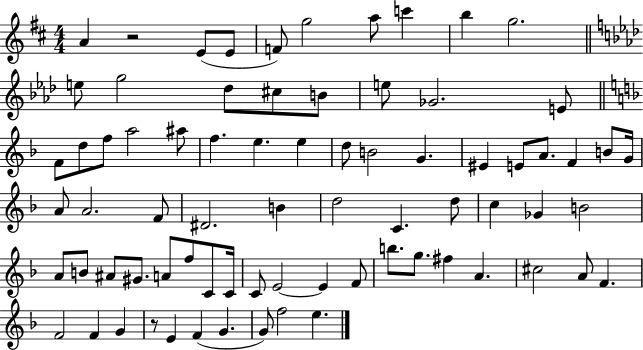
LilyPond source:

{
  \clef treble
  \numericTimeSignature
  \time 4/4
  \key d \major
  a'4 r2 e'8( e'8 | f'8) g''2 a''8 c'''4 | b''4 g''2. | \bar "||" \break \key f \minor e''8 g''2 des''8 cis''8 b'8 | e''8 ges'2. e'8 | \bar "||" \break \key d \minor f'8 d''8 f''8 a''2 ais''8 | f''4. e''4. e''4 | d''8 b'2 g'4. | eis'4 e'8 a'8. f'4 b'8 g'16 | \break a'8 a'2. f'8 | dis'2. b'4 | d''2 c'4. d''8 | c''4 ges'4 b'2 | \break a'8 b'8 ais'8 gis'8. a'8 f''8 c'8 c'16 | c'8 e'2~ e'4 f'8 | b''8. g''8. fis''4 a'4. | cis''2 a'8 f'4. | \break f'2 f'4 g'4 | r8 e'4 f'4( g'4. | g'8) f''2 e''4. | \bar "|."
}